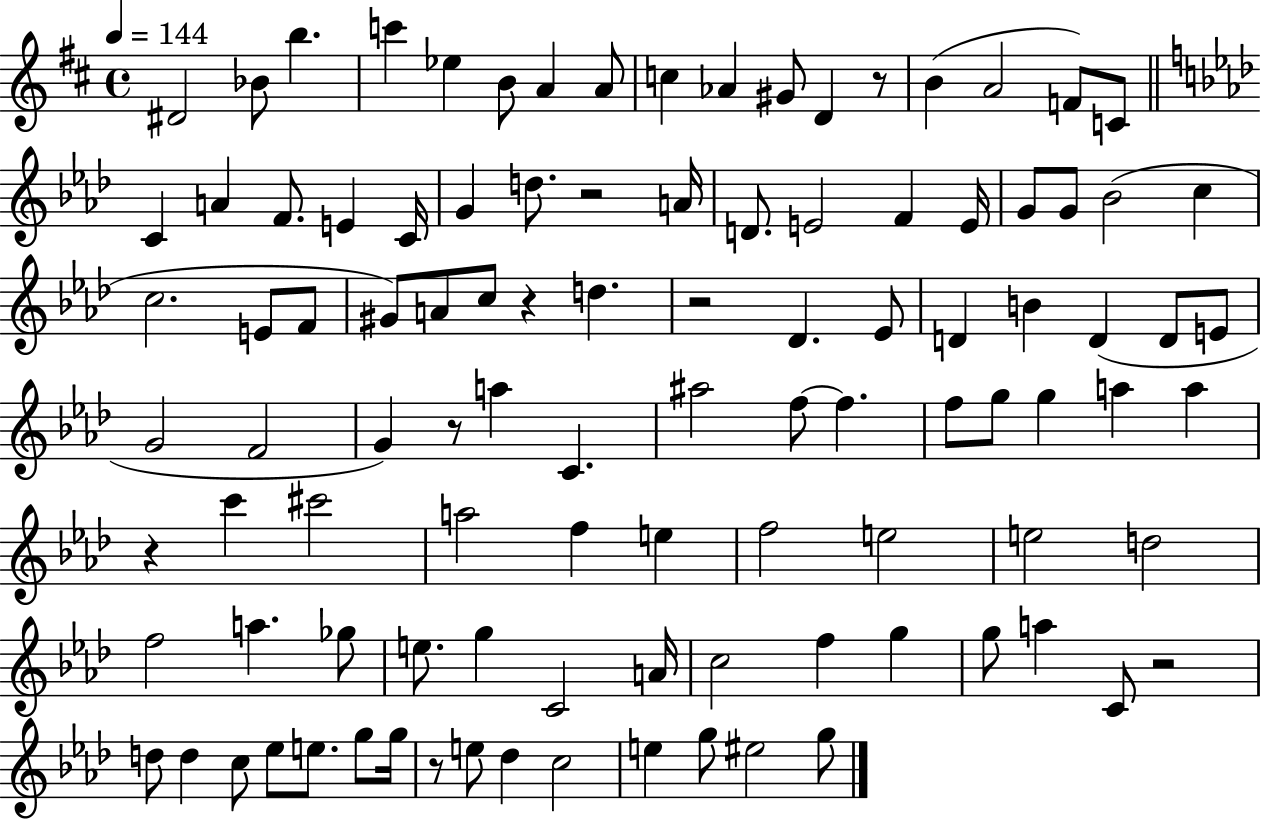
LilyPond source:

{
  \clef treble
  \time 4/4
  \defaultTimeSignature
  \key d \major
  \tempo 4 = 144
  dis'2 bes'8 b''4. | c'''4 ees''4 b'8 a'4 a'8 | c''4 aes'4 gis'8 d'4 r8 | b'4( a'2 f'8) c'8 | \break \bar "||" \break \key aes \major c'4 a'4 f'8. e'4 c'16 | g'4 d''8. r2 a'16 | d'8. e'2 f'4 e'16 | g'8 g'8 bes'2( c''4 | \break c''2. e'8 f'8 | gis'8) a'8 c''8 r4 d''4. | r2 des'4. ees'8 | d'4 b'4 d'4( d'8 e'8 | \break g'2 f'2 | g'4) r8 a''4 c'4. | ais''2 f''8~ f''4. | f''8 g''8 g''4 a''4 a''4 | \break r4 c'''4 cis'''2 | a''2 f''4 e''4 | f''2 e''2 | e''2 d''2 | \break f''2 a''4. ges''8 | e''8. g''4 c'2 a'16 | c''2 f''4 g''4 | g''8 a''4 c'8 r2 | \break d''8 d''4 c''8 ees''8 e''8. g''8 g''16 | r8 e''8 des''4 c''2 | e''4 g''8 eis''2 g''8 | \bar "|."
}